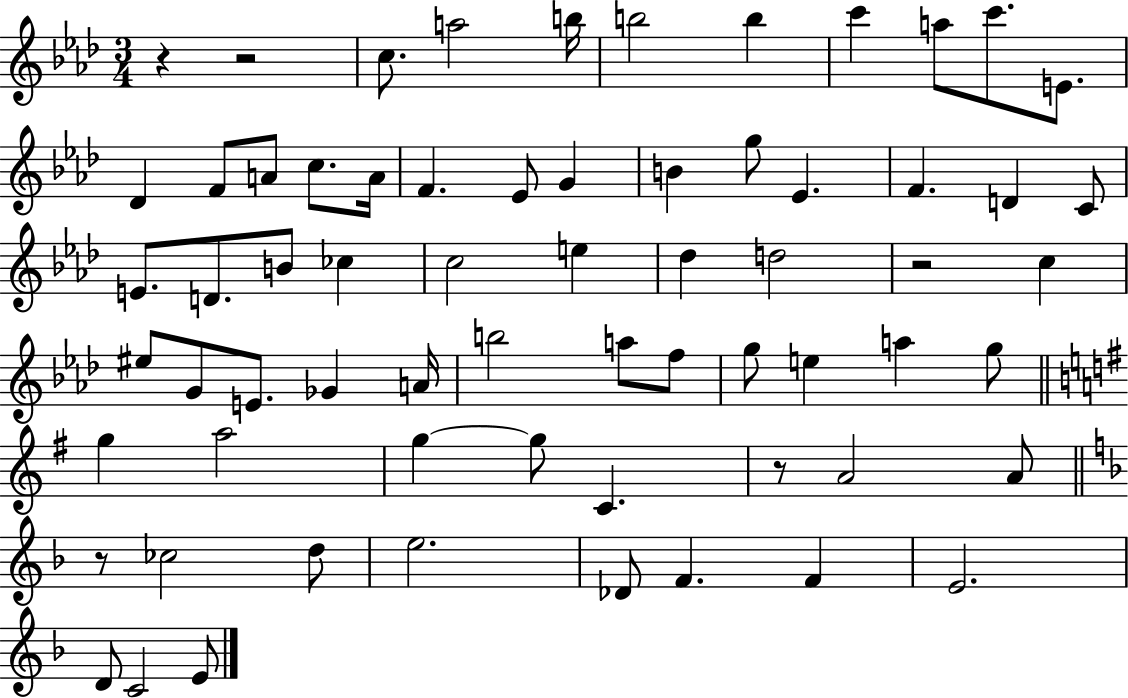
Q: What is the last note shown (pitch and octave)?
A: E4